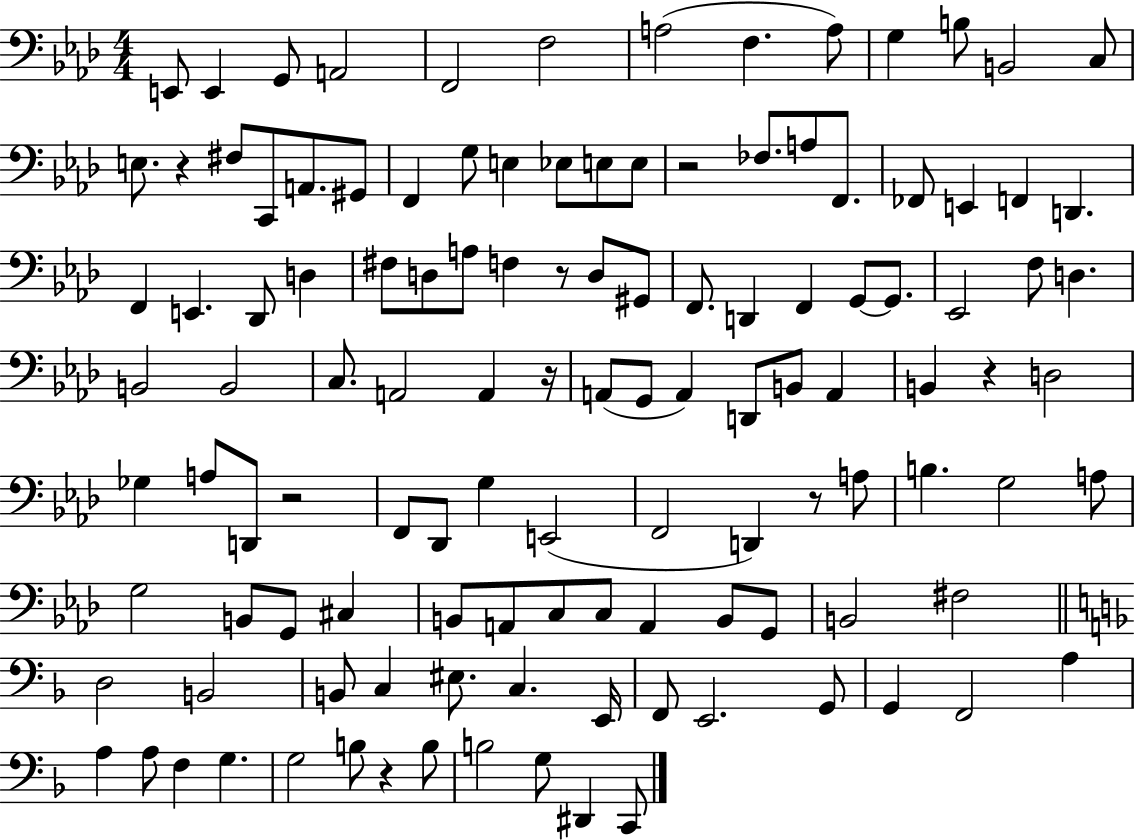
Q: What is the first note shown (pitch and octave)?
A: E2